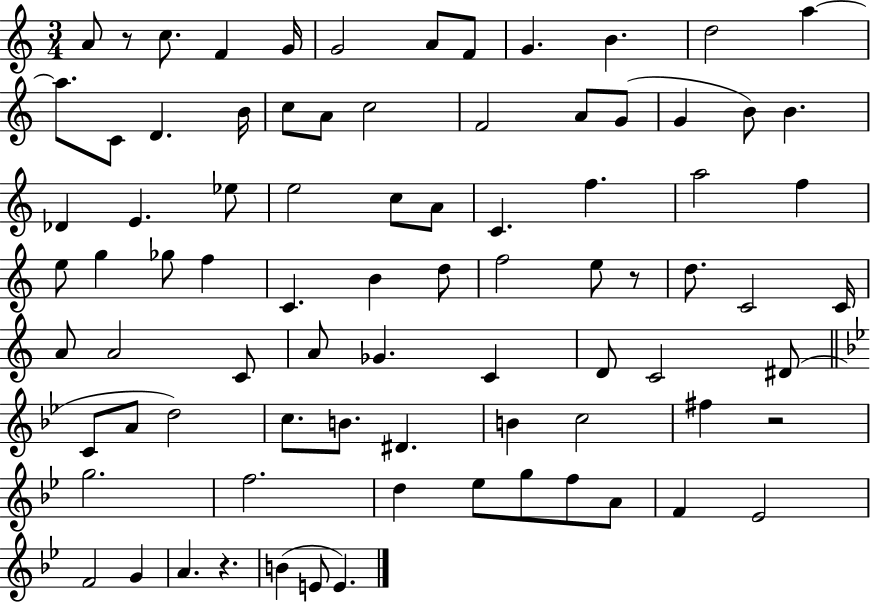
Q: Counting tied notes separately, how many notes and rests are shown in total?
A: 83